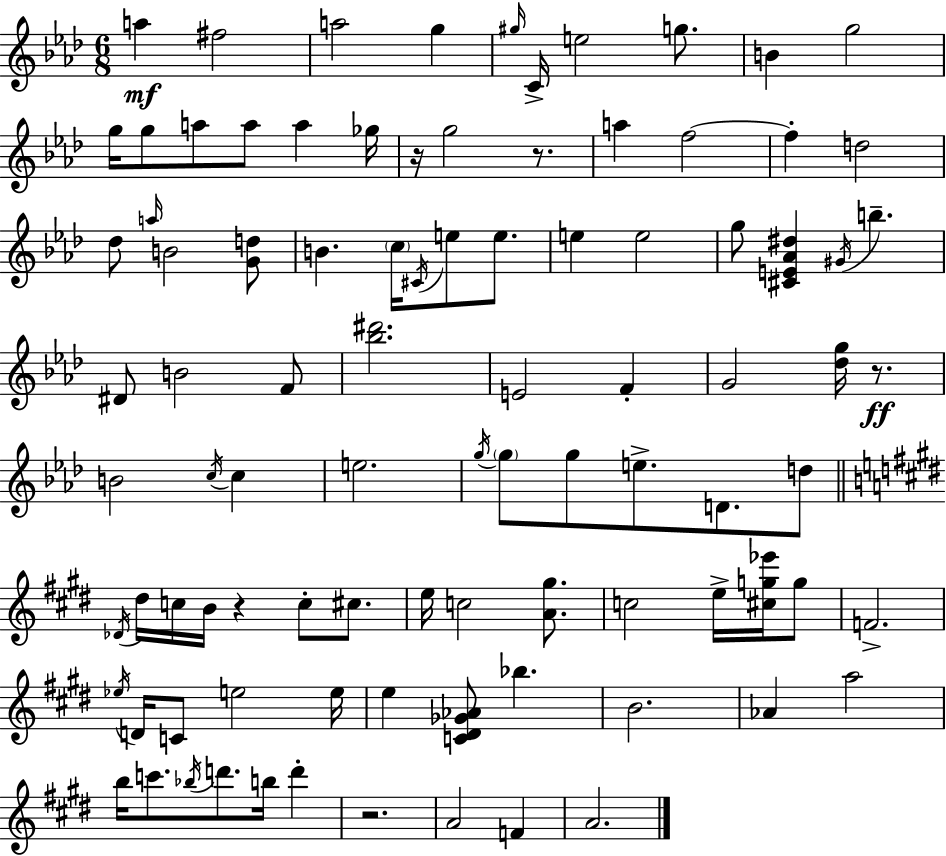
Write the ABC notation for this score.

X:1
T:
M:6/8
L:1/8
K:Ab
!mf!=a2 ^f4 | =a4 g2 | {^g/2} !accent!C/2 =e4 =g3/2 | =B2 g4 |
g/2 g =a =a =a2 _g/2 | z/2 g4 z3/2 | =a2 f4- | .f2 =d4 |
d {=a/2} =B4 [G=d] | =B3 c/2 {/^C/2} =e =e3/2 | =e2 =e4 | g [^C=EA^d]2 {/^G/2} !tenuto!=b3 |
^D =B4 F | [b^d']6 | =E4 .F2 | G4 [dg]/2 !ff!z3/2 |
=B4 {/c/2} c2 | =e6 | {/g/2} g g !accent!=e3/2 =D3/2 =d ||
K:E
{/_D/2} ^d/2 =c/2 B/2 z2 .=c ^c3/2 | e/2 =c4 [Ag]3/2 | =c4 !accent!e/2 [^c=g_e']/2 =g | !accent!=F6 |
{/_e/2} =D/2 =C =e4 =e/2 | e2 [=CD_G_A] _b3 | B6 | _A2 =a4 |
b/2 =c'3/2 {/_b/2} =d'3/2 =b/2 .=d'2 | z6 | A4 =F2 | A6 |]